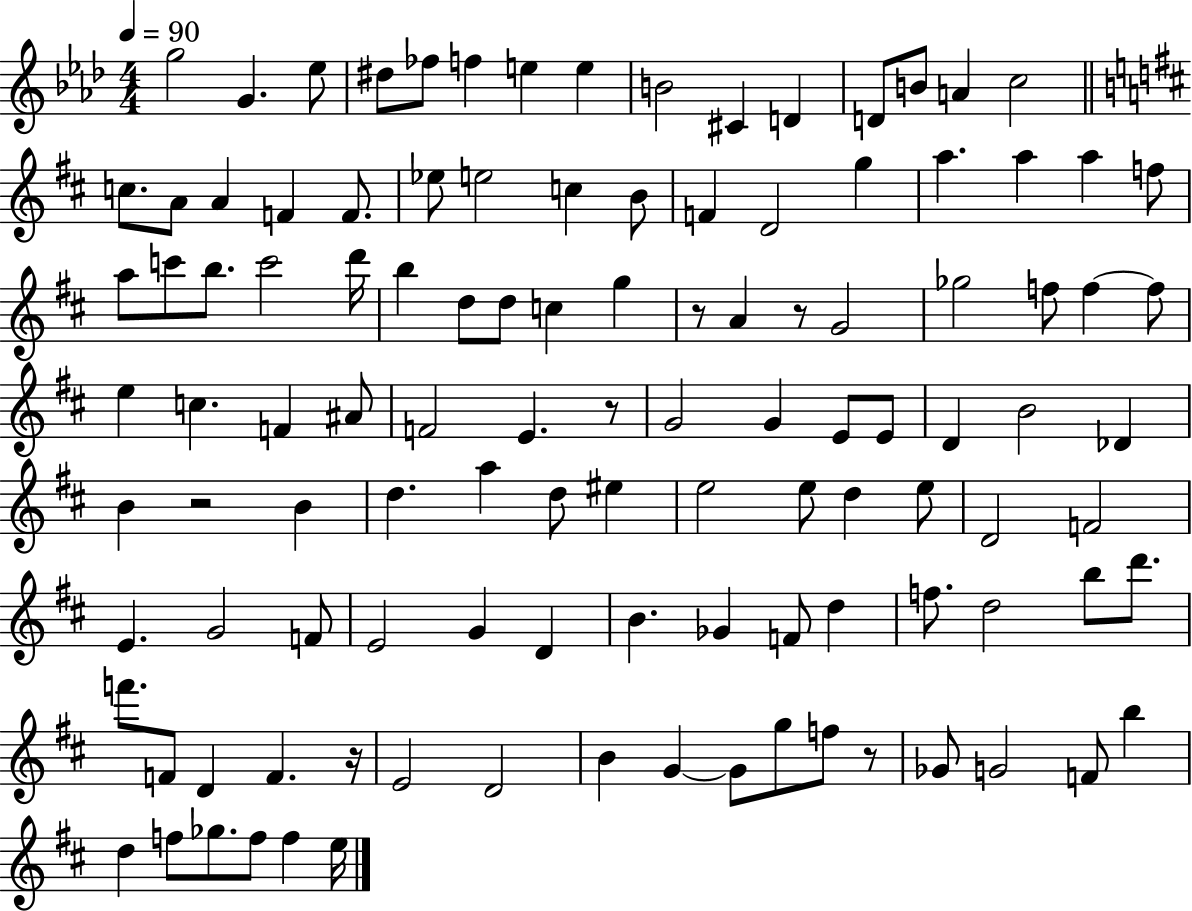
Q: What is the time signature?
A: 4/4